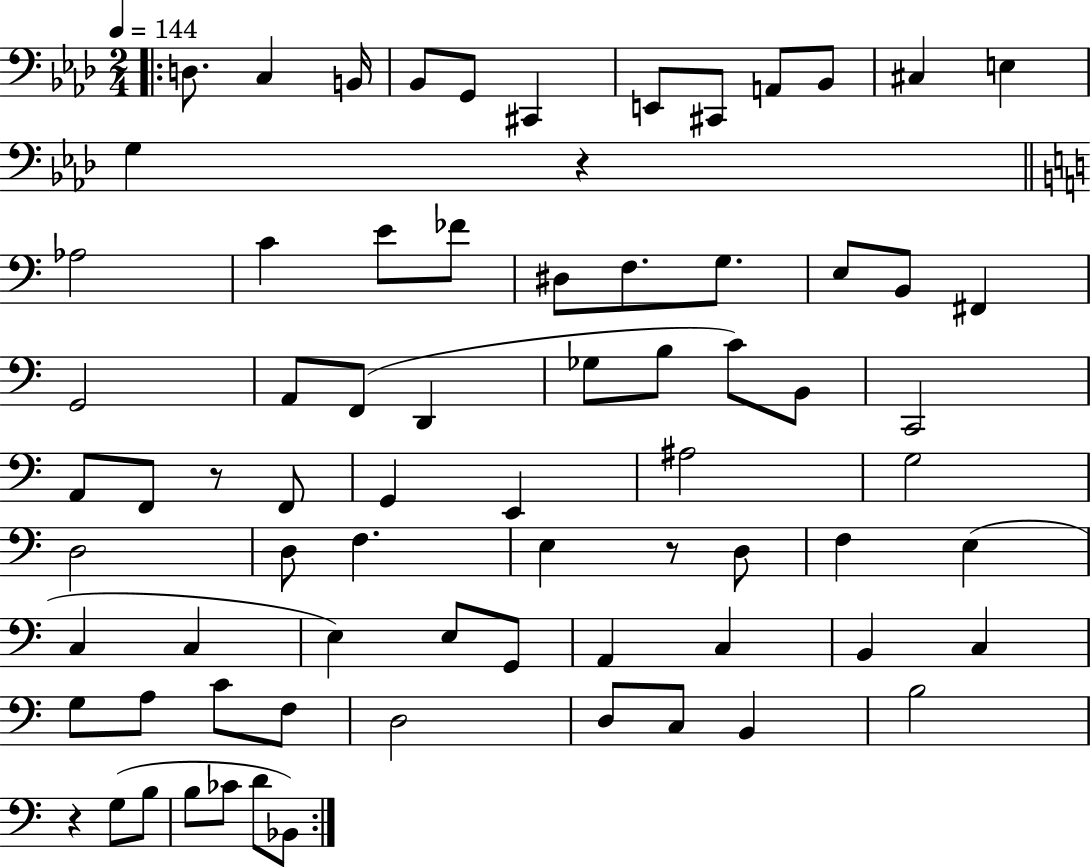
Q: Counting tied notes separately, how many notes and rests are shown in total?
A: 74